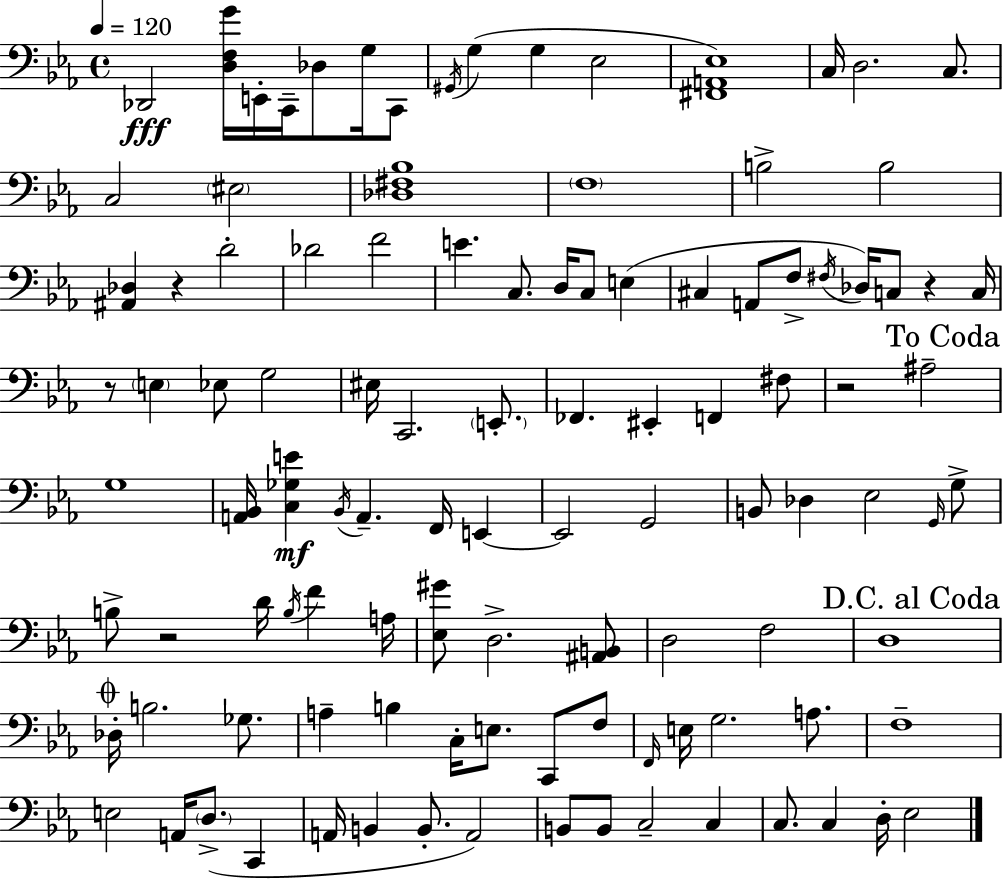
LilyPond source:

{
  \clef bass
  \time 4/4
  \defaultTimeSignature
  \key c \minor
  \tempo 4 = 120
  des,2\fff <d f g'>16 e,16-. c,16-- des8 g16 c,8 | \acciaccatura { gis,16 } g4( g4 ees2 | <fis, a, ees>1) | c16 d2. c8. | \break c2 \parenthesize eis2 | <des fis bes>1 | \parenthesize f1 | b2-> b2 | \break <ais, des>4 r4 d'2-. | des'2 f'2 | e'4. c8. d16 c8 e4( | cis4 a,8 f8-> \acciaccatura { fis16 }) des16 c8 r4 c16 | \break r8 \parenthesize e4 ees8 g2 | eis16 c,2. \parenthesize e,8.-. | fes,4. eis,4-. f,4 fis8 | r2 ais2-- | \break \once \override Score.RehearsalMark.break-visibility = #begin-of-line-invisible \once \override Score.RehearsalMark.self-alignment-X = #RIGHT \mark "To Coda" g1 | <a, bes,>16 <c ges e'>4\mf \acciaccatura { bes,16 } a,4.-- f,16 e,4~ | e,2 g,2 | b,8 des4 ees2 \grace { g,16 } g8-> | \break b8-> r2 d'16 \acciaccatura { b16 } f'4 a16 | <ees gis'>8 d2.-> <ais, b,>8 | d2 f2 | d1 | \break \once \override Score.RehearsalMark.break-visibility = #begin-of-line-invisible \once \override Score.RehearsalMark.self-alignment-X = #RIGHT \mark "D.C. al Coda" <>^\markup { \musicglyph "scripts.coda" } des16-. b2. ges8. | a4-- b4 c16-. e8. c,8 f8 | \grace { f,16 } e16 g2. a8. | f1-- | \break e2 a,16 \parenthesize d8.->( c,4 | a,16 b,4 b,8.-. a,2) | b,8 b,8 c2-- c4 | c8. c4 d16-. ees2 | \break \bar "|."
}